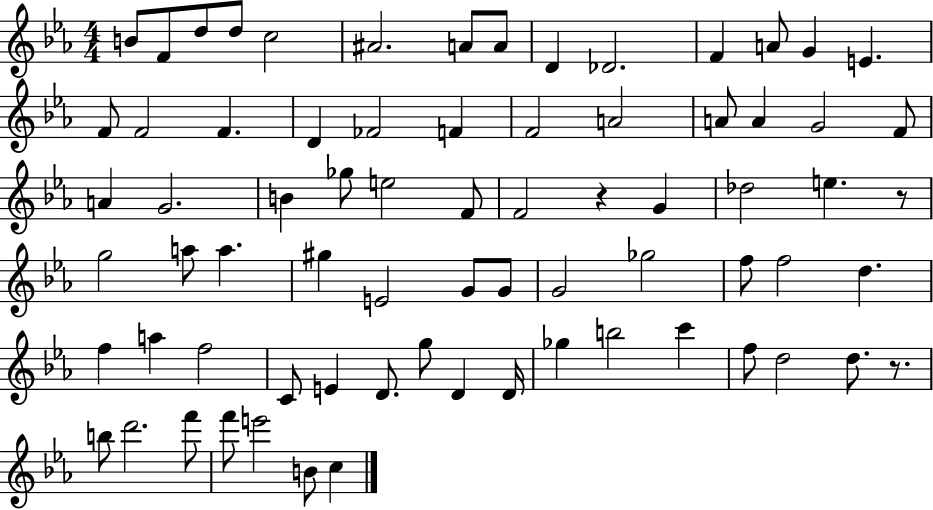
{
  \clef treble
  \numericTimeSignature
  \time 4/4
  \key ees \major
  b'8 f'8 d''8 d''8 c''2 | ais'2. a'8 a'8 | d'4 des'2. | f'4 a'8 g'4 e'4. | \break f'8 f'2 f'4. | d'4 fes'2 f'4 | f'2 a'2 | a'8 a'4 g'2 f'8 | \break a'4 g'2. | b'4 ges''8 e''2 f'8 | f'2 r4 g'4 | des''2 e''4. r8 | \break g''2 a''8 a''4. | gis''4 e'2 g'8 g'8 | g'2 ges''2 | f''8 f''2 d''4. | \break f''4 a''4 f''2 | c'8 e'4 d'8. g''8 d'4 d'16 | ges''4 b''2 c'''4 | f''8 d''2 d''8. r8. | \break b''8 d'''2. f'''8 | f'''8 e'''2 b'8 c''4 | \bar "|."
}